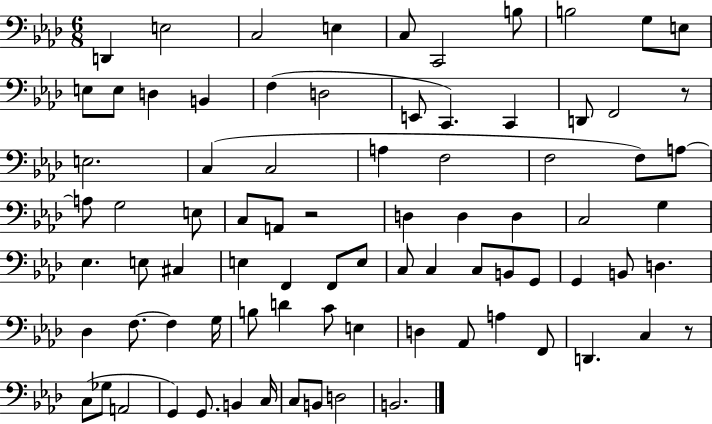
X:1
T:
M:6/8
L:1/8
K:Ab clef=bass
=D,,2 =E,4 | C,4 =E,2 | C, C,,4 =B, | =B,4 G, =E, |
=E, =E, =D,2 =B,,2 | (F,2 =D,4 | =E,, C,,3) C,,2 | =D,, F,,4 z |
=E,6 | (C,2 C,4 | =A,2 F,4 | F,4 F,) =A,- |
=A, G,4 =E, | C, =A,, z4 | =D,2 =D,2 =D,2 | C,4 G,2 |
E,3 =E, ^C,2 | =E,2 F,,2 F,, =E, | C, C,2 C, =B,, G,, | G,,2 =B,, =D,3 |
D,2 F,3/2- F,2 G,/2 | =B, =D2 C =E,2 | =D,2 A,, =A,2 F,, | =D,,3 C,2 z |
(C, _G, =A,,4 | G,,2) G,,3/2 =B,,2 C,/2 | C, =B,, =D,4 | =B,,6 |]